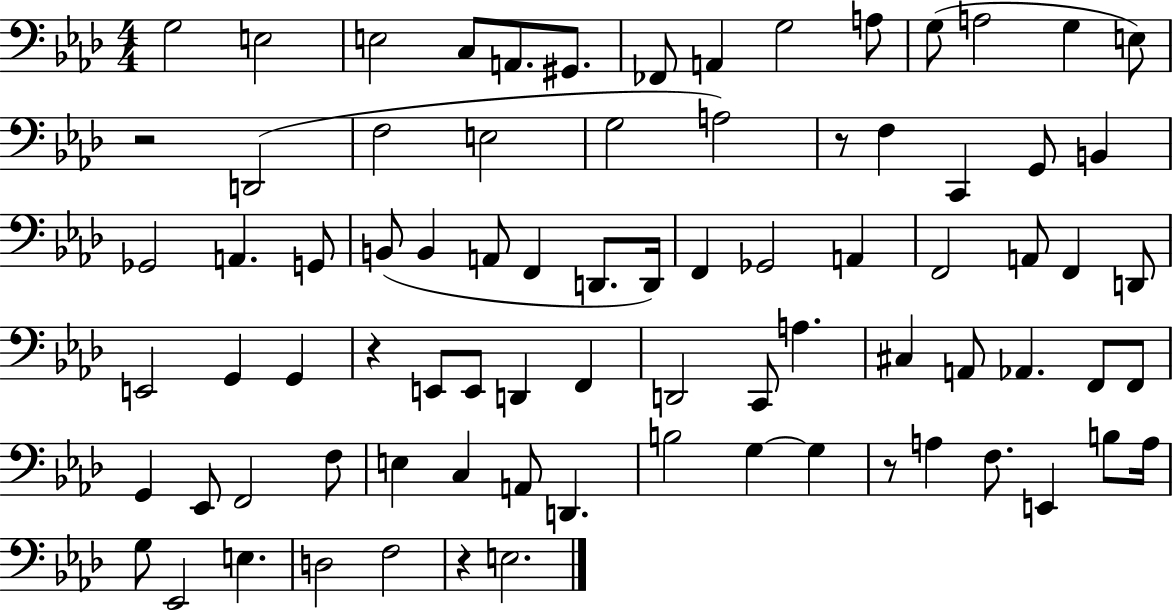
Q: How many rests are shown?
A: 5